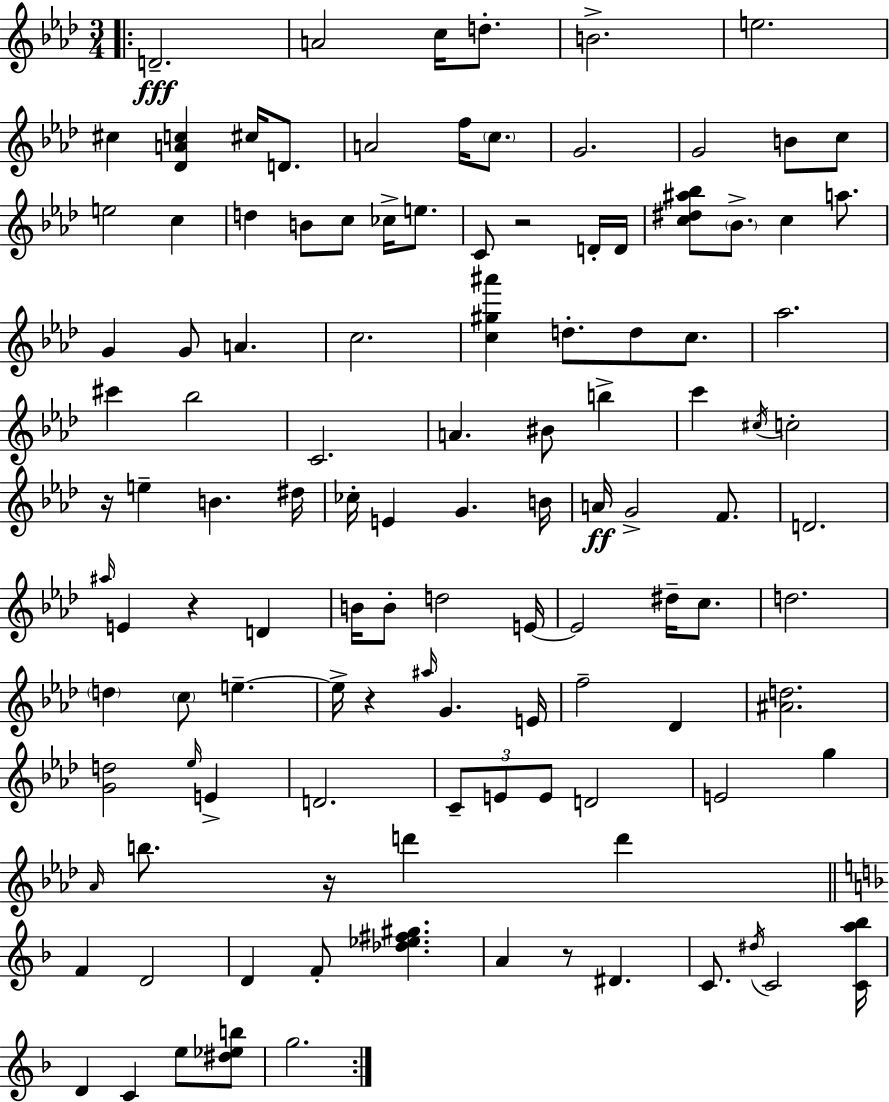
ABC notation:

X:1
T:
M:3/4
L:1/8
K:Ab
|: !fff!!tenuto!=D6 | =A4 c/2 .=d3/2 | !accent!=B6 | =e6 |
^c2 [D=A=c]2 ^c/2 =D3/2 | =A4 f/2 c3/2 | G6 | G4 =B c |
=e4 c2 | =d2 =B c !accent!_c/2 =e3/2 | C z4 .=D/2 =D/2 | [c^d^ab] !accent!B3/2 c2 =a3/2 |
G2 G =A3 | c6 | [c^g^a']2 .=d3/2 =d c3/2 | a6 |
^c'2 b4 | C6 | =A3 ^B !accent!=b2 | c'2 {/^c/2} .=c4 |
z/2 !tenuto!=e2 =B3 ^d/2 | ._c/2 =E2 G3 =B/2 | !ff!=A/2 !accent!G4 F3/2 | =D6 |
{^a/2} =E2 z2 =D2 | =B/2 .=B =d4 =E/2- | =E4 !tenuto!^d/2 c3/2 | =d6 |
=d2 c !tenuto!=e3- | !accent!=e/2 z2 {^a/2} G3 =E/2 | !tenuto!f4 D2 | [^A=d]6 |
[G=d]4 {e/2} !accent!=E2 | =D6 | (3!tenuto!C =E =E =D4 | =E4 g2 |
{A/2} =b3/2 z/2 =d'2 =d'2 ||
K:F
F2 D4 | D2 .F [_d_e^f^g]3 | A2 z ^D3 | C3/2 {/^d/2} C4 [Cab]/2 |
D2 C2 e [^d_e=b] | g6 :|